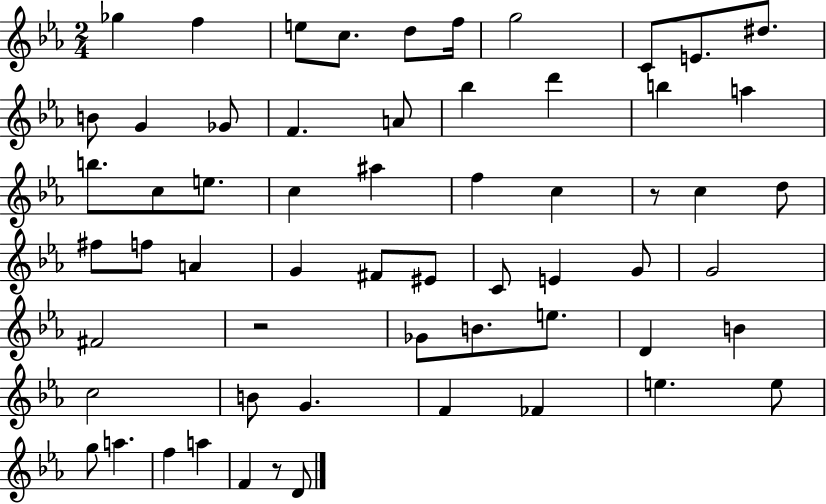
X:1
T:
M:2/4
L:1/8
K:Eb
_g2 f2 | =e c3/2 d f/2 | g4 | C =E3/2 ^d3/2 |
=B G2 _G | F3 =A | b2 d'2 | =b2 =a2 |
=b3/2 c =e3/2 | c2 ^a2 | f2 c2 | z c2 d |
^f =f =A2 | G2 ^F ^E | C =E2 G | G4 |
^F4 | z4 | _G =B3/2 =e3/2 | D2 =B2 |
c4 | =B G3 | F2 _F2 | =e3 =e |
g =a3 | f2 =a2 | F2 z D |]